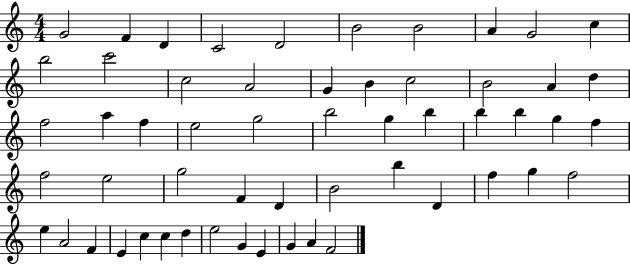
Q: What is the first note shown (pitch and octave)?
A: G4